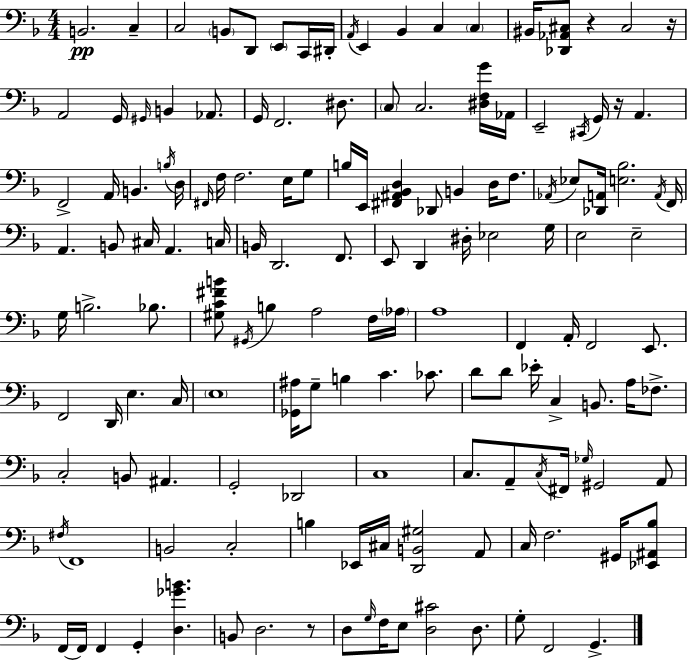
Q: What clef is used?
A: bass